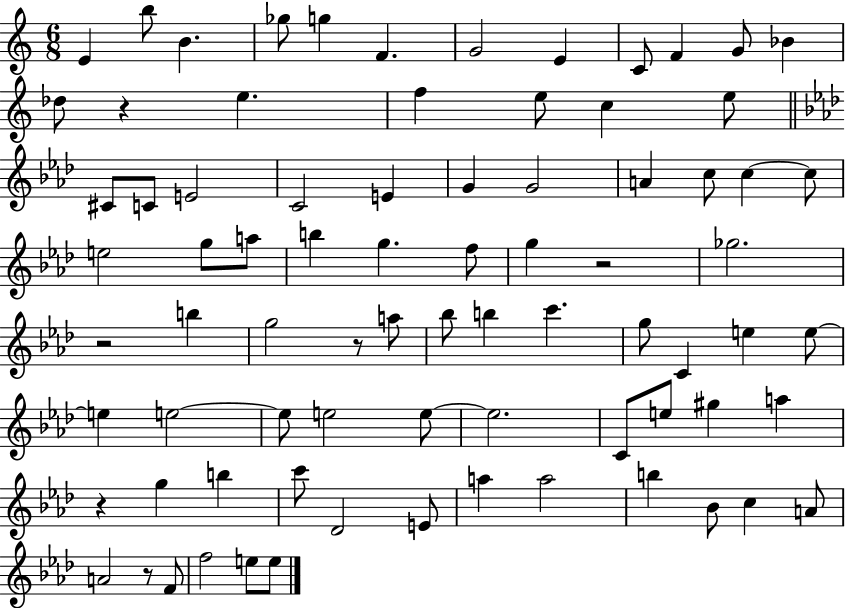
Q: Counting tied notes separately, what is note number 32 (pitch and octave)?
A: A5